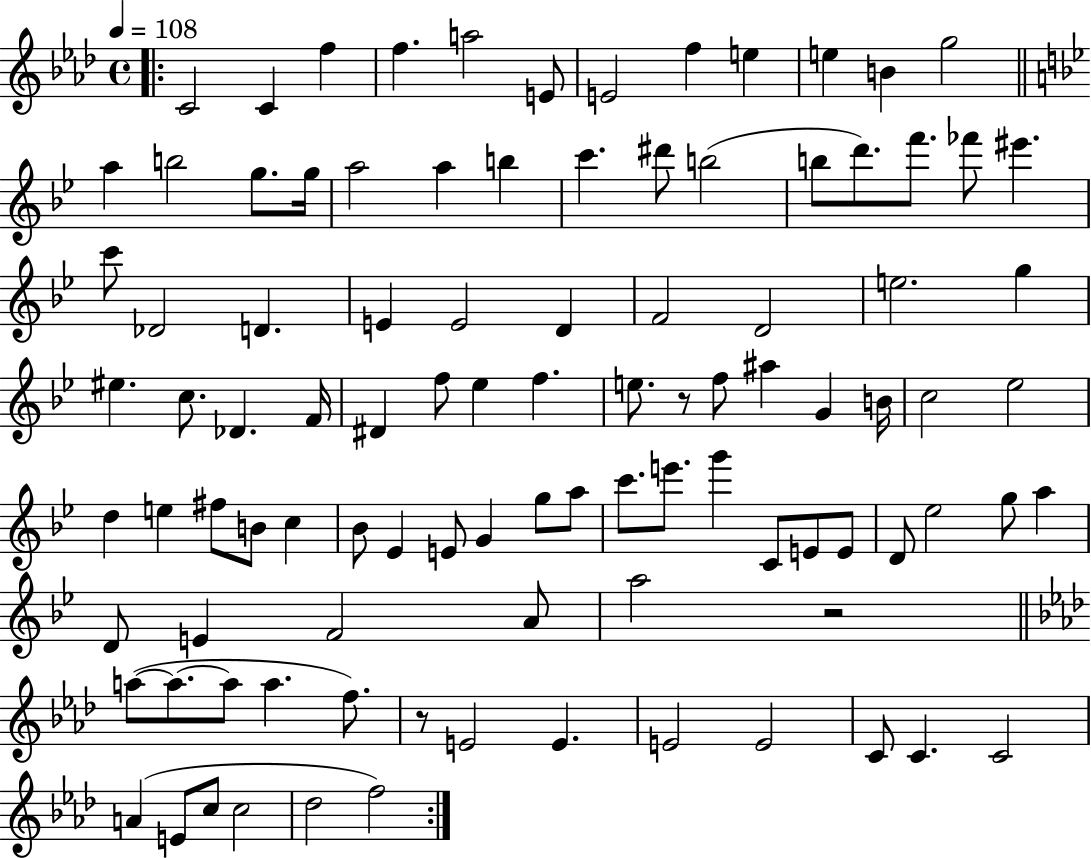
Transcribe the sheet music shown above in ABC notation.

X:1
T:
M:C
L:1/8
Q:1/4=108
K:Ab
|: C4 C2 f2 | f3 =a4 =E | =E4 f2 =e2 | =e2 =B2 g4 ||
K:Bb
a2 =b4 g3/2 g/2 | a4 a2 =b2 | c'3 ^d' (=b4 | =b d'3/2) f'3/2 _f' ^e'3 |
c' _D4 =D3 | =E2 =E4 D2 | F4 D4 | =e6 g2 |
^e3 c3/2 _D3 F/2 | ^D2 f e2 f3 | =e3/2 z f ^a2 G2 =B/2 | c4 e4 |
d2 =e2 ^f =B c2 | B E2 =E G2 g a | c'3/2 =e'3/2 g'2 C =E =E | D e4 g a2 |
D =E2 F4 A | a4 z4 ||
K:Fm
(=a- =a3/2- =a =a3 f3/2) | z =E4 =E3 | =E4 =E4 | C C3 C4 |
(=A2 =E c c4 | d4 f4) :|